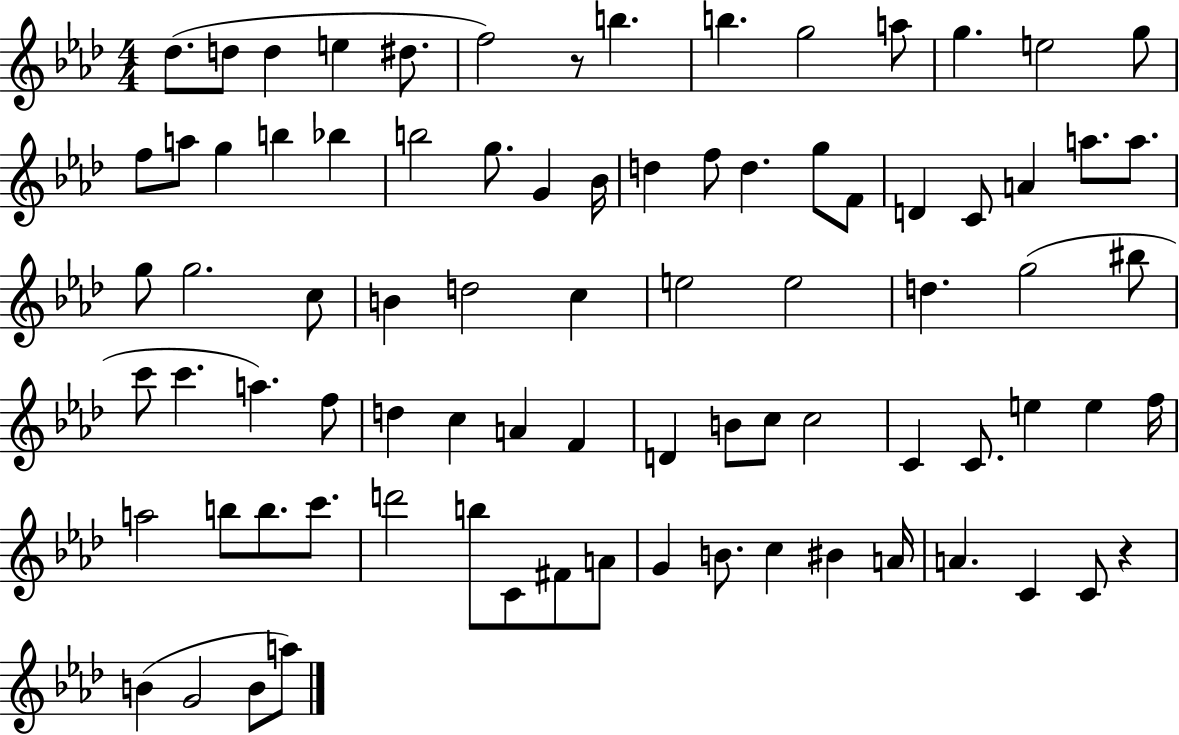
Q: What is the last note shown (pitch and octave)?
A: A5